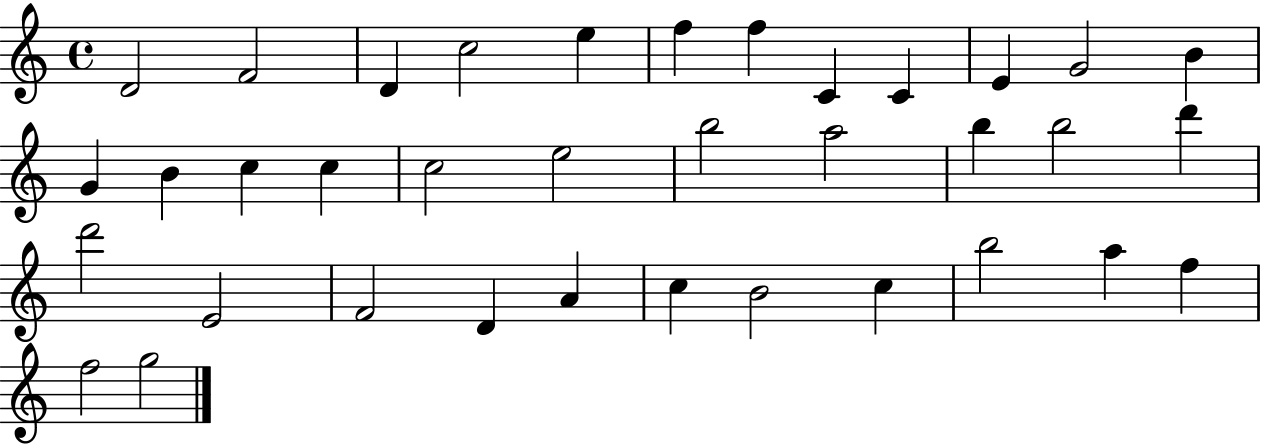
D4/h F4/h D4/q C5/h E5/q F5/q F5/q C4/q C4/q E4/q G4/h B4/q G4/q B4/q C5/q C5/q C5/h E5/h B5/h A5/h B5/q B5/h D6/q D6/h E4/h F4/h D4/q A4/q C5/q B4/h C5/q B5/h A5/q F5/q F5/h G5/h